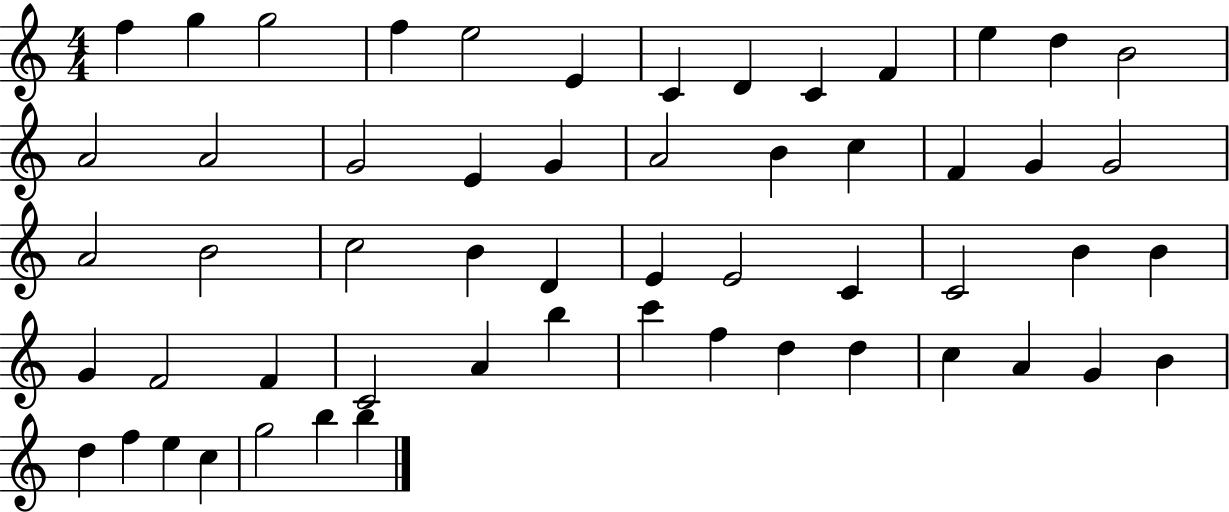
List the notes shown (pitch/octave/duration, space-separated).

F5/q G5/q G5/h F5/q E5/h E4/q C4/q D4/q C4/q F4/q E5/q D5/q B4/h A4/h A4/h G4/h E4/q G4/q A4/h B4/q C5/q F4/q G4/q G4/h A4/h B4/h C5/h B4/q D4/q E4/q E4/h C4/q C4/h B4/q B4/q G4/q F4/h F4/q C4/h A4/q B5/q C6/q F5/q D5/q D5/q C5/q A4/q G4/q B4/q D5/q F5/q E5/q C5/q G5/h B5/q B5/q